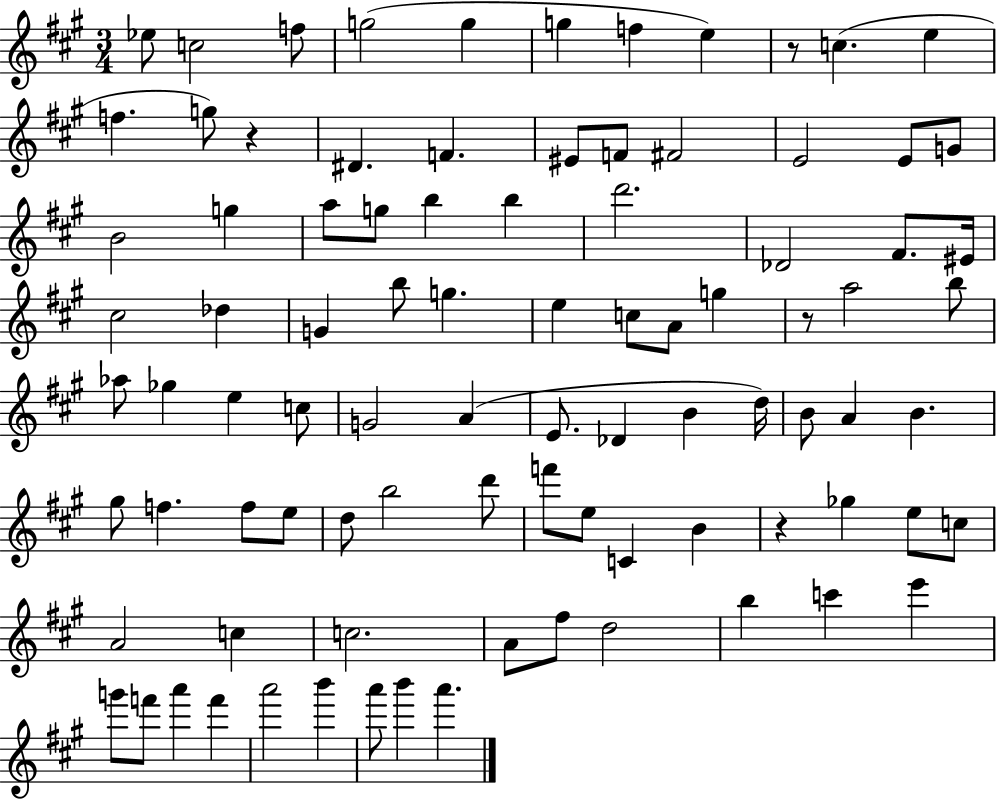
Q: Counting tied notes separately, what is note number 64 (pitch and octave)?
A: C4